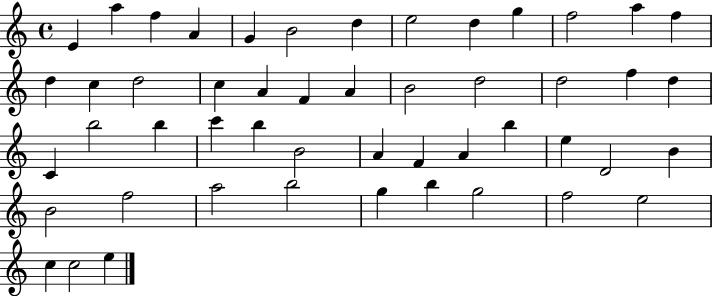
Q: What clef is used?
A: treble